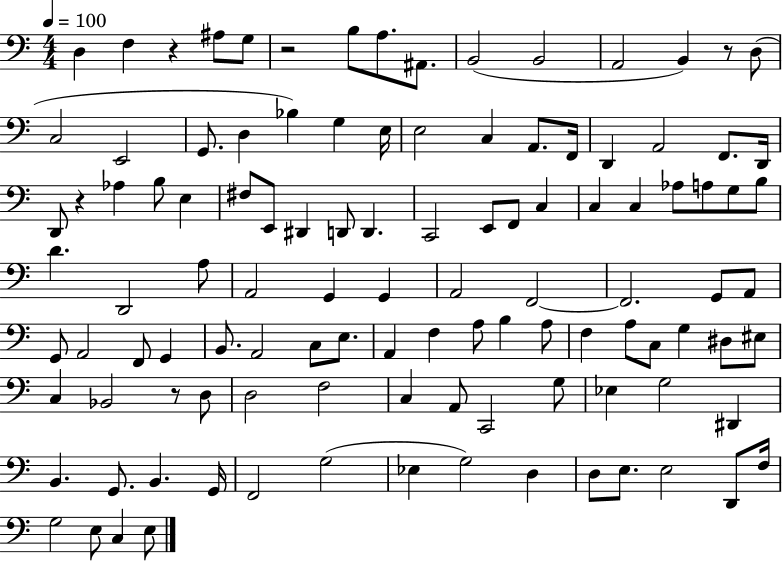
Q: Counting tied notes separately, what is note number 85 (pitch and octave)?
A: G3